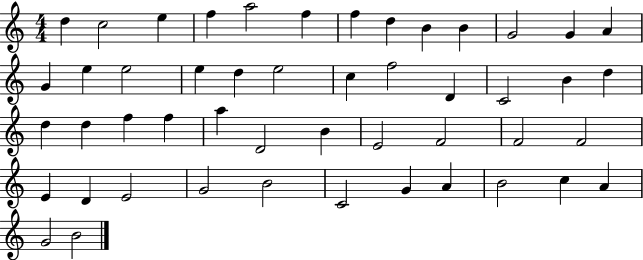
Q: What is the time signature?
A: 4/4